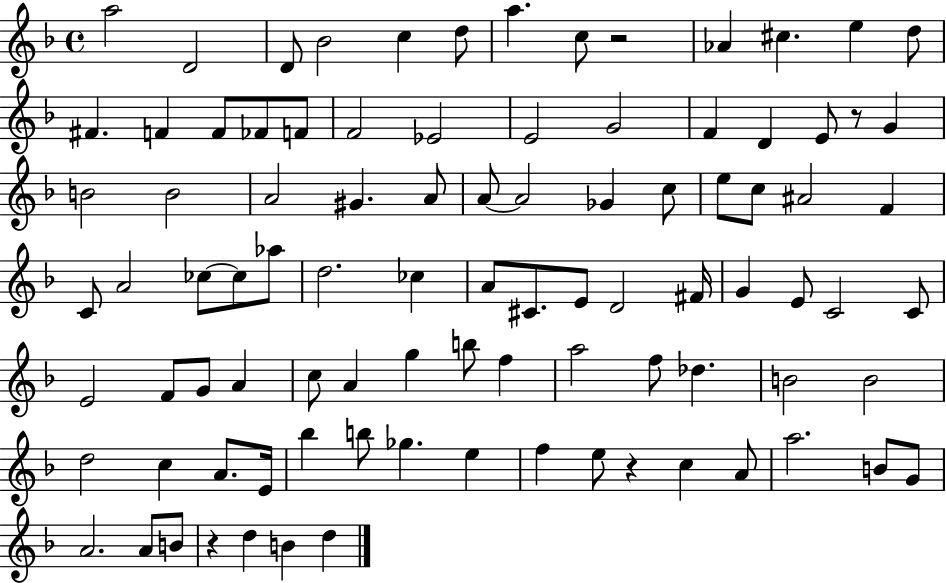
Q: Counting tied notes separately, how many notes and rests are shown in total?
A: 93